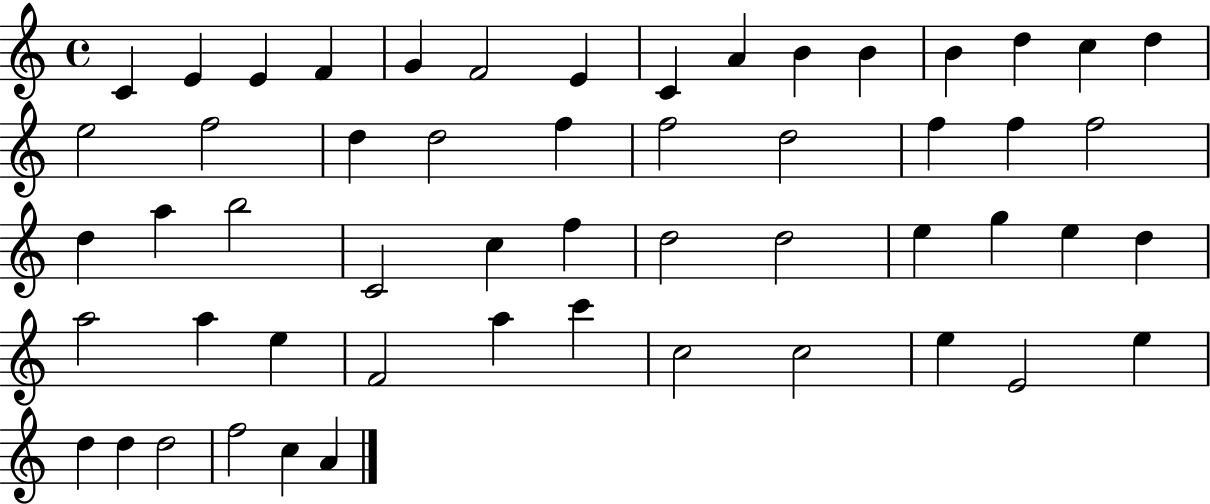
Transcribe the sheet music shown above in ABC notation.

X:1
T:
M:C
L:1/8
K:C
C2 E2 E2 F2 | G2 F4 E2 | C2 A2 B2 B2 | B2 d2 c2 d2 |
e4 f4 | d2 d4 f2 | f4 d4 | f2 f2 f4 |
d2 a2 b4 | C4 c2 f2 | d4 d4 | e2 g2 e2 d2 |
a4 a2 e2 | F4 a2 c'2 | c4 c4 | e2 E4 e2 |
d2 d2 d4 | f4 c2 A2 |]